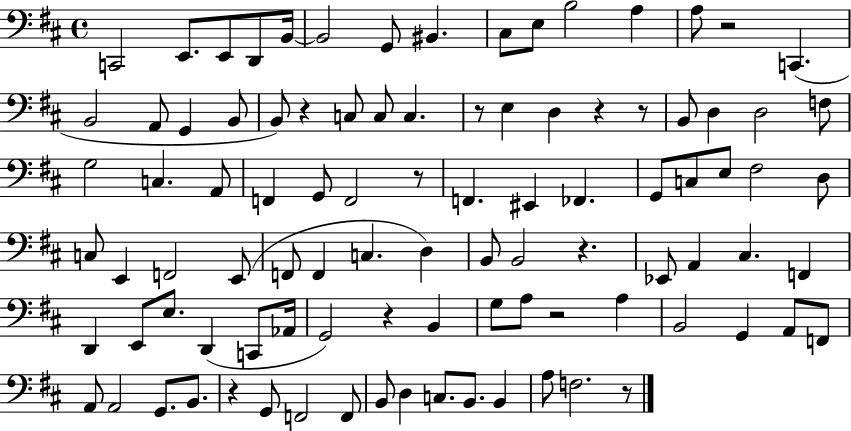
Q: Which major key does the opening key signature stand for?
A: D major